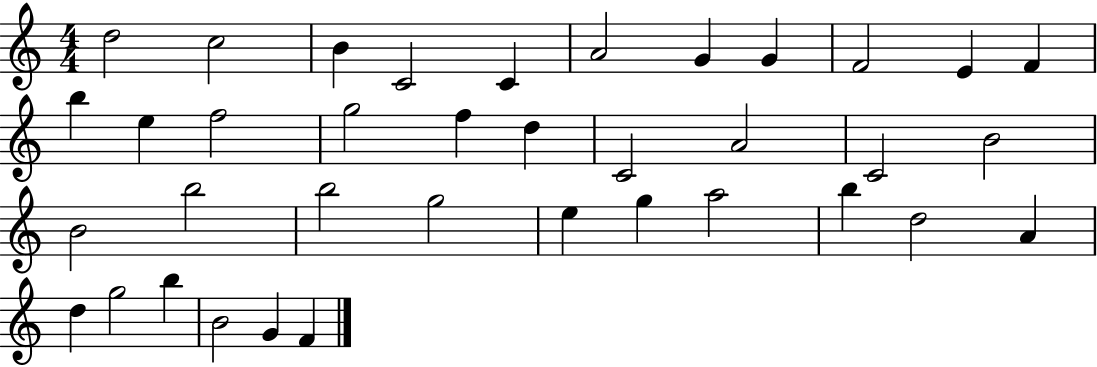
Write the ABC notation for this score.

X:1
T:
M:4/4
L:1/8
K:C
d4 c4 | B2 C4 C2 | A4 G2 G2 | F4 E2 F2 |
b2 e2 f4 | g4 f2 d2 | C4 A4 | C4 B4 |
B4 b4 | b4 g4 | e2 g2 a4 | b2 d4 A2 |
d2 g4 b2 | B4 G2 F2 |]